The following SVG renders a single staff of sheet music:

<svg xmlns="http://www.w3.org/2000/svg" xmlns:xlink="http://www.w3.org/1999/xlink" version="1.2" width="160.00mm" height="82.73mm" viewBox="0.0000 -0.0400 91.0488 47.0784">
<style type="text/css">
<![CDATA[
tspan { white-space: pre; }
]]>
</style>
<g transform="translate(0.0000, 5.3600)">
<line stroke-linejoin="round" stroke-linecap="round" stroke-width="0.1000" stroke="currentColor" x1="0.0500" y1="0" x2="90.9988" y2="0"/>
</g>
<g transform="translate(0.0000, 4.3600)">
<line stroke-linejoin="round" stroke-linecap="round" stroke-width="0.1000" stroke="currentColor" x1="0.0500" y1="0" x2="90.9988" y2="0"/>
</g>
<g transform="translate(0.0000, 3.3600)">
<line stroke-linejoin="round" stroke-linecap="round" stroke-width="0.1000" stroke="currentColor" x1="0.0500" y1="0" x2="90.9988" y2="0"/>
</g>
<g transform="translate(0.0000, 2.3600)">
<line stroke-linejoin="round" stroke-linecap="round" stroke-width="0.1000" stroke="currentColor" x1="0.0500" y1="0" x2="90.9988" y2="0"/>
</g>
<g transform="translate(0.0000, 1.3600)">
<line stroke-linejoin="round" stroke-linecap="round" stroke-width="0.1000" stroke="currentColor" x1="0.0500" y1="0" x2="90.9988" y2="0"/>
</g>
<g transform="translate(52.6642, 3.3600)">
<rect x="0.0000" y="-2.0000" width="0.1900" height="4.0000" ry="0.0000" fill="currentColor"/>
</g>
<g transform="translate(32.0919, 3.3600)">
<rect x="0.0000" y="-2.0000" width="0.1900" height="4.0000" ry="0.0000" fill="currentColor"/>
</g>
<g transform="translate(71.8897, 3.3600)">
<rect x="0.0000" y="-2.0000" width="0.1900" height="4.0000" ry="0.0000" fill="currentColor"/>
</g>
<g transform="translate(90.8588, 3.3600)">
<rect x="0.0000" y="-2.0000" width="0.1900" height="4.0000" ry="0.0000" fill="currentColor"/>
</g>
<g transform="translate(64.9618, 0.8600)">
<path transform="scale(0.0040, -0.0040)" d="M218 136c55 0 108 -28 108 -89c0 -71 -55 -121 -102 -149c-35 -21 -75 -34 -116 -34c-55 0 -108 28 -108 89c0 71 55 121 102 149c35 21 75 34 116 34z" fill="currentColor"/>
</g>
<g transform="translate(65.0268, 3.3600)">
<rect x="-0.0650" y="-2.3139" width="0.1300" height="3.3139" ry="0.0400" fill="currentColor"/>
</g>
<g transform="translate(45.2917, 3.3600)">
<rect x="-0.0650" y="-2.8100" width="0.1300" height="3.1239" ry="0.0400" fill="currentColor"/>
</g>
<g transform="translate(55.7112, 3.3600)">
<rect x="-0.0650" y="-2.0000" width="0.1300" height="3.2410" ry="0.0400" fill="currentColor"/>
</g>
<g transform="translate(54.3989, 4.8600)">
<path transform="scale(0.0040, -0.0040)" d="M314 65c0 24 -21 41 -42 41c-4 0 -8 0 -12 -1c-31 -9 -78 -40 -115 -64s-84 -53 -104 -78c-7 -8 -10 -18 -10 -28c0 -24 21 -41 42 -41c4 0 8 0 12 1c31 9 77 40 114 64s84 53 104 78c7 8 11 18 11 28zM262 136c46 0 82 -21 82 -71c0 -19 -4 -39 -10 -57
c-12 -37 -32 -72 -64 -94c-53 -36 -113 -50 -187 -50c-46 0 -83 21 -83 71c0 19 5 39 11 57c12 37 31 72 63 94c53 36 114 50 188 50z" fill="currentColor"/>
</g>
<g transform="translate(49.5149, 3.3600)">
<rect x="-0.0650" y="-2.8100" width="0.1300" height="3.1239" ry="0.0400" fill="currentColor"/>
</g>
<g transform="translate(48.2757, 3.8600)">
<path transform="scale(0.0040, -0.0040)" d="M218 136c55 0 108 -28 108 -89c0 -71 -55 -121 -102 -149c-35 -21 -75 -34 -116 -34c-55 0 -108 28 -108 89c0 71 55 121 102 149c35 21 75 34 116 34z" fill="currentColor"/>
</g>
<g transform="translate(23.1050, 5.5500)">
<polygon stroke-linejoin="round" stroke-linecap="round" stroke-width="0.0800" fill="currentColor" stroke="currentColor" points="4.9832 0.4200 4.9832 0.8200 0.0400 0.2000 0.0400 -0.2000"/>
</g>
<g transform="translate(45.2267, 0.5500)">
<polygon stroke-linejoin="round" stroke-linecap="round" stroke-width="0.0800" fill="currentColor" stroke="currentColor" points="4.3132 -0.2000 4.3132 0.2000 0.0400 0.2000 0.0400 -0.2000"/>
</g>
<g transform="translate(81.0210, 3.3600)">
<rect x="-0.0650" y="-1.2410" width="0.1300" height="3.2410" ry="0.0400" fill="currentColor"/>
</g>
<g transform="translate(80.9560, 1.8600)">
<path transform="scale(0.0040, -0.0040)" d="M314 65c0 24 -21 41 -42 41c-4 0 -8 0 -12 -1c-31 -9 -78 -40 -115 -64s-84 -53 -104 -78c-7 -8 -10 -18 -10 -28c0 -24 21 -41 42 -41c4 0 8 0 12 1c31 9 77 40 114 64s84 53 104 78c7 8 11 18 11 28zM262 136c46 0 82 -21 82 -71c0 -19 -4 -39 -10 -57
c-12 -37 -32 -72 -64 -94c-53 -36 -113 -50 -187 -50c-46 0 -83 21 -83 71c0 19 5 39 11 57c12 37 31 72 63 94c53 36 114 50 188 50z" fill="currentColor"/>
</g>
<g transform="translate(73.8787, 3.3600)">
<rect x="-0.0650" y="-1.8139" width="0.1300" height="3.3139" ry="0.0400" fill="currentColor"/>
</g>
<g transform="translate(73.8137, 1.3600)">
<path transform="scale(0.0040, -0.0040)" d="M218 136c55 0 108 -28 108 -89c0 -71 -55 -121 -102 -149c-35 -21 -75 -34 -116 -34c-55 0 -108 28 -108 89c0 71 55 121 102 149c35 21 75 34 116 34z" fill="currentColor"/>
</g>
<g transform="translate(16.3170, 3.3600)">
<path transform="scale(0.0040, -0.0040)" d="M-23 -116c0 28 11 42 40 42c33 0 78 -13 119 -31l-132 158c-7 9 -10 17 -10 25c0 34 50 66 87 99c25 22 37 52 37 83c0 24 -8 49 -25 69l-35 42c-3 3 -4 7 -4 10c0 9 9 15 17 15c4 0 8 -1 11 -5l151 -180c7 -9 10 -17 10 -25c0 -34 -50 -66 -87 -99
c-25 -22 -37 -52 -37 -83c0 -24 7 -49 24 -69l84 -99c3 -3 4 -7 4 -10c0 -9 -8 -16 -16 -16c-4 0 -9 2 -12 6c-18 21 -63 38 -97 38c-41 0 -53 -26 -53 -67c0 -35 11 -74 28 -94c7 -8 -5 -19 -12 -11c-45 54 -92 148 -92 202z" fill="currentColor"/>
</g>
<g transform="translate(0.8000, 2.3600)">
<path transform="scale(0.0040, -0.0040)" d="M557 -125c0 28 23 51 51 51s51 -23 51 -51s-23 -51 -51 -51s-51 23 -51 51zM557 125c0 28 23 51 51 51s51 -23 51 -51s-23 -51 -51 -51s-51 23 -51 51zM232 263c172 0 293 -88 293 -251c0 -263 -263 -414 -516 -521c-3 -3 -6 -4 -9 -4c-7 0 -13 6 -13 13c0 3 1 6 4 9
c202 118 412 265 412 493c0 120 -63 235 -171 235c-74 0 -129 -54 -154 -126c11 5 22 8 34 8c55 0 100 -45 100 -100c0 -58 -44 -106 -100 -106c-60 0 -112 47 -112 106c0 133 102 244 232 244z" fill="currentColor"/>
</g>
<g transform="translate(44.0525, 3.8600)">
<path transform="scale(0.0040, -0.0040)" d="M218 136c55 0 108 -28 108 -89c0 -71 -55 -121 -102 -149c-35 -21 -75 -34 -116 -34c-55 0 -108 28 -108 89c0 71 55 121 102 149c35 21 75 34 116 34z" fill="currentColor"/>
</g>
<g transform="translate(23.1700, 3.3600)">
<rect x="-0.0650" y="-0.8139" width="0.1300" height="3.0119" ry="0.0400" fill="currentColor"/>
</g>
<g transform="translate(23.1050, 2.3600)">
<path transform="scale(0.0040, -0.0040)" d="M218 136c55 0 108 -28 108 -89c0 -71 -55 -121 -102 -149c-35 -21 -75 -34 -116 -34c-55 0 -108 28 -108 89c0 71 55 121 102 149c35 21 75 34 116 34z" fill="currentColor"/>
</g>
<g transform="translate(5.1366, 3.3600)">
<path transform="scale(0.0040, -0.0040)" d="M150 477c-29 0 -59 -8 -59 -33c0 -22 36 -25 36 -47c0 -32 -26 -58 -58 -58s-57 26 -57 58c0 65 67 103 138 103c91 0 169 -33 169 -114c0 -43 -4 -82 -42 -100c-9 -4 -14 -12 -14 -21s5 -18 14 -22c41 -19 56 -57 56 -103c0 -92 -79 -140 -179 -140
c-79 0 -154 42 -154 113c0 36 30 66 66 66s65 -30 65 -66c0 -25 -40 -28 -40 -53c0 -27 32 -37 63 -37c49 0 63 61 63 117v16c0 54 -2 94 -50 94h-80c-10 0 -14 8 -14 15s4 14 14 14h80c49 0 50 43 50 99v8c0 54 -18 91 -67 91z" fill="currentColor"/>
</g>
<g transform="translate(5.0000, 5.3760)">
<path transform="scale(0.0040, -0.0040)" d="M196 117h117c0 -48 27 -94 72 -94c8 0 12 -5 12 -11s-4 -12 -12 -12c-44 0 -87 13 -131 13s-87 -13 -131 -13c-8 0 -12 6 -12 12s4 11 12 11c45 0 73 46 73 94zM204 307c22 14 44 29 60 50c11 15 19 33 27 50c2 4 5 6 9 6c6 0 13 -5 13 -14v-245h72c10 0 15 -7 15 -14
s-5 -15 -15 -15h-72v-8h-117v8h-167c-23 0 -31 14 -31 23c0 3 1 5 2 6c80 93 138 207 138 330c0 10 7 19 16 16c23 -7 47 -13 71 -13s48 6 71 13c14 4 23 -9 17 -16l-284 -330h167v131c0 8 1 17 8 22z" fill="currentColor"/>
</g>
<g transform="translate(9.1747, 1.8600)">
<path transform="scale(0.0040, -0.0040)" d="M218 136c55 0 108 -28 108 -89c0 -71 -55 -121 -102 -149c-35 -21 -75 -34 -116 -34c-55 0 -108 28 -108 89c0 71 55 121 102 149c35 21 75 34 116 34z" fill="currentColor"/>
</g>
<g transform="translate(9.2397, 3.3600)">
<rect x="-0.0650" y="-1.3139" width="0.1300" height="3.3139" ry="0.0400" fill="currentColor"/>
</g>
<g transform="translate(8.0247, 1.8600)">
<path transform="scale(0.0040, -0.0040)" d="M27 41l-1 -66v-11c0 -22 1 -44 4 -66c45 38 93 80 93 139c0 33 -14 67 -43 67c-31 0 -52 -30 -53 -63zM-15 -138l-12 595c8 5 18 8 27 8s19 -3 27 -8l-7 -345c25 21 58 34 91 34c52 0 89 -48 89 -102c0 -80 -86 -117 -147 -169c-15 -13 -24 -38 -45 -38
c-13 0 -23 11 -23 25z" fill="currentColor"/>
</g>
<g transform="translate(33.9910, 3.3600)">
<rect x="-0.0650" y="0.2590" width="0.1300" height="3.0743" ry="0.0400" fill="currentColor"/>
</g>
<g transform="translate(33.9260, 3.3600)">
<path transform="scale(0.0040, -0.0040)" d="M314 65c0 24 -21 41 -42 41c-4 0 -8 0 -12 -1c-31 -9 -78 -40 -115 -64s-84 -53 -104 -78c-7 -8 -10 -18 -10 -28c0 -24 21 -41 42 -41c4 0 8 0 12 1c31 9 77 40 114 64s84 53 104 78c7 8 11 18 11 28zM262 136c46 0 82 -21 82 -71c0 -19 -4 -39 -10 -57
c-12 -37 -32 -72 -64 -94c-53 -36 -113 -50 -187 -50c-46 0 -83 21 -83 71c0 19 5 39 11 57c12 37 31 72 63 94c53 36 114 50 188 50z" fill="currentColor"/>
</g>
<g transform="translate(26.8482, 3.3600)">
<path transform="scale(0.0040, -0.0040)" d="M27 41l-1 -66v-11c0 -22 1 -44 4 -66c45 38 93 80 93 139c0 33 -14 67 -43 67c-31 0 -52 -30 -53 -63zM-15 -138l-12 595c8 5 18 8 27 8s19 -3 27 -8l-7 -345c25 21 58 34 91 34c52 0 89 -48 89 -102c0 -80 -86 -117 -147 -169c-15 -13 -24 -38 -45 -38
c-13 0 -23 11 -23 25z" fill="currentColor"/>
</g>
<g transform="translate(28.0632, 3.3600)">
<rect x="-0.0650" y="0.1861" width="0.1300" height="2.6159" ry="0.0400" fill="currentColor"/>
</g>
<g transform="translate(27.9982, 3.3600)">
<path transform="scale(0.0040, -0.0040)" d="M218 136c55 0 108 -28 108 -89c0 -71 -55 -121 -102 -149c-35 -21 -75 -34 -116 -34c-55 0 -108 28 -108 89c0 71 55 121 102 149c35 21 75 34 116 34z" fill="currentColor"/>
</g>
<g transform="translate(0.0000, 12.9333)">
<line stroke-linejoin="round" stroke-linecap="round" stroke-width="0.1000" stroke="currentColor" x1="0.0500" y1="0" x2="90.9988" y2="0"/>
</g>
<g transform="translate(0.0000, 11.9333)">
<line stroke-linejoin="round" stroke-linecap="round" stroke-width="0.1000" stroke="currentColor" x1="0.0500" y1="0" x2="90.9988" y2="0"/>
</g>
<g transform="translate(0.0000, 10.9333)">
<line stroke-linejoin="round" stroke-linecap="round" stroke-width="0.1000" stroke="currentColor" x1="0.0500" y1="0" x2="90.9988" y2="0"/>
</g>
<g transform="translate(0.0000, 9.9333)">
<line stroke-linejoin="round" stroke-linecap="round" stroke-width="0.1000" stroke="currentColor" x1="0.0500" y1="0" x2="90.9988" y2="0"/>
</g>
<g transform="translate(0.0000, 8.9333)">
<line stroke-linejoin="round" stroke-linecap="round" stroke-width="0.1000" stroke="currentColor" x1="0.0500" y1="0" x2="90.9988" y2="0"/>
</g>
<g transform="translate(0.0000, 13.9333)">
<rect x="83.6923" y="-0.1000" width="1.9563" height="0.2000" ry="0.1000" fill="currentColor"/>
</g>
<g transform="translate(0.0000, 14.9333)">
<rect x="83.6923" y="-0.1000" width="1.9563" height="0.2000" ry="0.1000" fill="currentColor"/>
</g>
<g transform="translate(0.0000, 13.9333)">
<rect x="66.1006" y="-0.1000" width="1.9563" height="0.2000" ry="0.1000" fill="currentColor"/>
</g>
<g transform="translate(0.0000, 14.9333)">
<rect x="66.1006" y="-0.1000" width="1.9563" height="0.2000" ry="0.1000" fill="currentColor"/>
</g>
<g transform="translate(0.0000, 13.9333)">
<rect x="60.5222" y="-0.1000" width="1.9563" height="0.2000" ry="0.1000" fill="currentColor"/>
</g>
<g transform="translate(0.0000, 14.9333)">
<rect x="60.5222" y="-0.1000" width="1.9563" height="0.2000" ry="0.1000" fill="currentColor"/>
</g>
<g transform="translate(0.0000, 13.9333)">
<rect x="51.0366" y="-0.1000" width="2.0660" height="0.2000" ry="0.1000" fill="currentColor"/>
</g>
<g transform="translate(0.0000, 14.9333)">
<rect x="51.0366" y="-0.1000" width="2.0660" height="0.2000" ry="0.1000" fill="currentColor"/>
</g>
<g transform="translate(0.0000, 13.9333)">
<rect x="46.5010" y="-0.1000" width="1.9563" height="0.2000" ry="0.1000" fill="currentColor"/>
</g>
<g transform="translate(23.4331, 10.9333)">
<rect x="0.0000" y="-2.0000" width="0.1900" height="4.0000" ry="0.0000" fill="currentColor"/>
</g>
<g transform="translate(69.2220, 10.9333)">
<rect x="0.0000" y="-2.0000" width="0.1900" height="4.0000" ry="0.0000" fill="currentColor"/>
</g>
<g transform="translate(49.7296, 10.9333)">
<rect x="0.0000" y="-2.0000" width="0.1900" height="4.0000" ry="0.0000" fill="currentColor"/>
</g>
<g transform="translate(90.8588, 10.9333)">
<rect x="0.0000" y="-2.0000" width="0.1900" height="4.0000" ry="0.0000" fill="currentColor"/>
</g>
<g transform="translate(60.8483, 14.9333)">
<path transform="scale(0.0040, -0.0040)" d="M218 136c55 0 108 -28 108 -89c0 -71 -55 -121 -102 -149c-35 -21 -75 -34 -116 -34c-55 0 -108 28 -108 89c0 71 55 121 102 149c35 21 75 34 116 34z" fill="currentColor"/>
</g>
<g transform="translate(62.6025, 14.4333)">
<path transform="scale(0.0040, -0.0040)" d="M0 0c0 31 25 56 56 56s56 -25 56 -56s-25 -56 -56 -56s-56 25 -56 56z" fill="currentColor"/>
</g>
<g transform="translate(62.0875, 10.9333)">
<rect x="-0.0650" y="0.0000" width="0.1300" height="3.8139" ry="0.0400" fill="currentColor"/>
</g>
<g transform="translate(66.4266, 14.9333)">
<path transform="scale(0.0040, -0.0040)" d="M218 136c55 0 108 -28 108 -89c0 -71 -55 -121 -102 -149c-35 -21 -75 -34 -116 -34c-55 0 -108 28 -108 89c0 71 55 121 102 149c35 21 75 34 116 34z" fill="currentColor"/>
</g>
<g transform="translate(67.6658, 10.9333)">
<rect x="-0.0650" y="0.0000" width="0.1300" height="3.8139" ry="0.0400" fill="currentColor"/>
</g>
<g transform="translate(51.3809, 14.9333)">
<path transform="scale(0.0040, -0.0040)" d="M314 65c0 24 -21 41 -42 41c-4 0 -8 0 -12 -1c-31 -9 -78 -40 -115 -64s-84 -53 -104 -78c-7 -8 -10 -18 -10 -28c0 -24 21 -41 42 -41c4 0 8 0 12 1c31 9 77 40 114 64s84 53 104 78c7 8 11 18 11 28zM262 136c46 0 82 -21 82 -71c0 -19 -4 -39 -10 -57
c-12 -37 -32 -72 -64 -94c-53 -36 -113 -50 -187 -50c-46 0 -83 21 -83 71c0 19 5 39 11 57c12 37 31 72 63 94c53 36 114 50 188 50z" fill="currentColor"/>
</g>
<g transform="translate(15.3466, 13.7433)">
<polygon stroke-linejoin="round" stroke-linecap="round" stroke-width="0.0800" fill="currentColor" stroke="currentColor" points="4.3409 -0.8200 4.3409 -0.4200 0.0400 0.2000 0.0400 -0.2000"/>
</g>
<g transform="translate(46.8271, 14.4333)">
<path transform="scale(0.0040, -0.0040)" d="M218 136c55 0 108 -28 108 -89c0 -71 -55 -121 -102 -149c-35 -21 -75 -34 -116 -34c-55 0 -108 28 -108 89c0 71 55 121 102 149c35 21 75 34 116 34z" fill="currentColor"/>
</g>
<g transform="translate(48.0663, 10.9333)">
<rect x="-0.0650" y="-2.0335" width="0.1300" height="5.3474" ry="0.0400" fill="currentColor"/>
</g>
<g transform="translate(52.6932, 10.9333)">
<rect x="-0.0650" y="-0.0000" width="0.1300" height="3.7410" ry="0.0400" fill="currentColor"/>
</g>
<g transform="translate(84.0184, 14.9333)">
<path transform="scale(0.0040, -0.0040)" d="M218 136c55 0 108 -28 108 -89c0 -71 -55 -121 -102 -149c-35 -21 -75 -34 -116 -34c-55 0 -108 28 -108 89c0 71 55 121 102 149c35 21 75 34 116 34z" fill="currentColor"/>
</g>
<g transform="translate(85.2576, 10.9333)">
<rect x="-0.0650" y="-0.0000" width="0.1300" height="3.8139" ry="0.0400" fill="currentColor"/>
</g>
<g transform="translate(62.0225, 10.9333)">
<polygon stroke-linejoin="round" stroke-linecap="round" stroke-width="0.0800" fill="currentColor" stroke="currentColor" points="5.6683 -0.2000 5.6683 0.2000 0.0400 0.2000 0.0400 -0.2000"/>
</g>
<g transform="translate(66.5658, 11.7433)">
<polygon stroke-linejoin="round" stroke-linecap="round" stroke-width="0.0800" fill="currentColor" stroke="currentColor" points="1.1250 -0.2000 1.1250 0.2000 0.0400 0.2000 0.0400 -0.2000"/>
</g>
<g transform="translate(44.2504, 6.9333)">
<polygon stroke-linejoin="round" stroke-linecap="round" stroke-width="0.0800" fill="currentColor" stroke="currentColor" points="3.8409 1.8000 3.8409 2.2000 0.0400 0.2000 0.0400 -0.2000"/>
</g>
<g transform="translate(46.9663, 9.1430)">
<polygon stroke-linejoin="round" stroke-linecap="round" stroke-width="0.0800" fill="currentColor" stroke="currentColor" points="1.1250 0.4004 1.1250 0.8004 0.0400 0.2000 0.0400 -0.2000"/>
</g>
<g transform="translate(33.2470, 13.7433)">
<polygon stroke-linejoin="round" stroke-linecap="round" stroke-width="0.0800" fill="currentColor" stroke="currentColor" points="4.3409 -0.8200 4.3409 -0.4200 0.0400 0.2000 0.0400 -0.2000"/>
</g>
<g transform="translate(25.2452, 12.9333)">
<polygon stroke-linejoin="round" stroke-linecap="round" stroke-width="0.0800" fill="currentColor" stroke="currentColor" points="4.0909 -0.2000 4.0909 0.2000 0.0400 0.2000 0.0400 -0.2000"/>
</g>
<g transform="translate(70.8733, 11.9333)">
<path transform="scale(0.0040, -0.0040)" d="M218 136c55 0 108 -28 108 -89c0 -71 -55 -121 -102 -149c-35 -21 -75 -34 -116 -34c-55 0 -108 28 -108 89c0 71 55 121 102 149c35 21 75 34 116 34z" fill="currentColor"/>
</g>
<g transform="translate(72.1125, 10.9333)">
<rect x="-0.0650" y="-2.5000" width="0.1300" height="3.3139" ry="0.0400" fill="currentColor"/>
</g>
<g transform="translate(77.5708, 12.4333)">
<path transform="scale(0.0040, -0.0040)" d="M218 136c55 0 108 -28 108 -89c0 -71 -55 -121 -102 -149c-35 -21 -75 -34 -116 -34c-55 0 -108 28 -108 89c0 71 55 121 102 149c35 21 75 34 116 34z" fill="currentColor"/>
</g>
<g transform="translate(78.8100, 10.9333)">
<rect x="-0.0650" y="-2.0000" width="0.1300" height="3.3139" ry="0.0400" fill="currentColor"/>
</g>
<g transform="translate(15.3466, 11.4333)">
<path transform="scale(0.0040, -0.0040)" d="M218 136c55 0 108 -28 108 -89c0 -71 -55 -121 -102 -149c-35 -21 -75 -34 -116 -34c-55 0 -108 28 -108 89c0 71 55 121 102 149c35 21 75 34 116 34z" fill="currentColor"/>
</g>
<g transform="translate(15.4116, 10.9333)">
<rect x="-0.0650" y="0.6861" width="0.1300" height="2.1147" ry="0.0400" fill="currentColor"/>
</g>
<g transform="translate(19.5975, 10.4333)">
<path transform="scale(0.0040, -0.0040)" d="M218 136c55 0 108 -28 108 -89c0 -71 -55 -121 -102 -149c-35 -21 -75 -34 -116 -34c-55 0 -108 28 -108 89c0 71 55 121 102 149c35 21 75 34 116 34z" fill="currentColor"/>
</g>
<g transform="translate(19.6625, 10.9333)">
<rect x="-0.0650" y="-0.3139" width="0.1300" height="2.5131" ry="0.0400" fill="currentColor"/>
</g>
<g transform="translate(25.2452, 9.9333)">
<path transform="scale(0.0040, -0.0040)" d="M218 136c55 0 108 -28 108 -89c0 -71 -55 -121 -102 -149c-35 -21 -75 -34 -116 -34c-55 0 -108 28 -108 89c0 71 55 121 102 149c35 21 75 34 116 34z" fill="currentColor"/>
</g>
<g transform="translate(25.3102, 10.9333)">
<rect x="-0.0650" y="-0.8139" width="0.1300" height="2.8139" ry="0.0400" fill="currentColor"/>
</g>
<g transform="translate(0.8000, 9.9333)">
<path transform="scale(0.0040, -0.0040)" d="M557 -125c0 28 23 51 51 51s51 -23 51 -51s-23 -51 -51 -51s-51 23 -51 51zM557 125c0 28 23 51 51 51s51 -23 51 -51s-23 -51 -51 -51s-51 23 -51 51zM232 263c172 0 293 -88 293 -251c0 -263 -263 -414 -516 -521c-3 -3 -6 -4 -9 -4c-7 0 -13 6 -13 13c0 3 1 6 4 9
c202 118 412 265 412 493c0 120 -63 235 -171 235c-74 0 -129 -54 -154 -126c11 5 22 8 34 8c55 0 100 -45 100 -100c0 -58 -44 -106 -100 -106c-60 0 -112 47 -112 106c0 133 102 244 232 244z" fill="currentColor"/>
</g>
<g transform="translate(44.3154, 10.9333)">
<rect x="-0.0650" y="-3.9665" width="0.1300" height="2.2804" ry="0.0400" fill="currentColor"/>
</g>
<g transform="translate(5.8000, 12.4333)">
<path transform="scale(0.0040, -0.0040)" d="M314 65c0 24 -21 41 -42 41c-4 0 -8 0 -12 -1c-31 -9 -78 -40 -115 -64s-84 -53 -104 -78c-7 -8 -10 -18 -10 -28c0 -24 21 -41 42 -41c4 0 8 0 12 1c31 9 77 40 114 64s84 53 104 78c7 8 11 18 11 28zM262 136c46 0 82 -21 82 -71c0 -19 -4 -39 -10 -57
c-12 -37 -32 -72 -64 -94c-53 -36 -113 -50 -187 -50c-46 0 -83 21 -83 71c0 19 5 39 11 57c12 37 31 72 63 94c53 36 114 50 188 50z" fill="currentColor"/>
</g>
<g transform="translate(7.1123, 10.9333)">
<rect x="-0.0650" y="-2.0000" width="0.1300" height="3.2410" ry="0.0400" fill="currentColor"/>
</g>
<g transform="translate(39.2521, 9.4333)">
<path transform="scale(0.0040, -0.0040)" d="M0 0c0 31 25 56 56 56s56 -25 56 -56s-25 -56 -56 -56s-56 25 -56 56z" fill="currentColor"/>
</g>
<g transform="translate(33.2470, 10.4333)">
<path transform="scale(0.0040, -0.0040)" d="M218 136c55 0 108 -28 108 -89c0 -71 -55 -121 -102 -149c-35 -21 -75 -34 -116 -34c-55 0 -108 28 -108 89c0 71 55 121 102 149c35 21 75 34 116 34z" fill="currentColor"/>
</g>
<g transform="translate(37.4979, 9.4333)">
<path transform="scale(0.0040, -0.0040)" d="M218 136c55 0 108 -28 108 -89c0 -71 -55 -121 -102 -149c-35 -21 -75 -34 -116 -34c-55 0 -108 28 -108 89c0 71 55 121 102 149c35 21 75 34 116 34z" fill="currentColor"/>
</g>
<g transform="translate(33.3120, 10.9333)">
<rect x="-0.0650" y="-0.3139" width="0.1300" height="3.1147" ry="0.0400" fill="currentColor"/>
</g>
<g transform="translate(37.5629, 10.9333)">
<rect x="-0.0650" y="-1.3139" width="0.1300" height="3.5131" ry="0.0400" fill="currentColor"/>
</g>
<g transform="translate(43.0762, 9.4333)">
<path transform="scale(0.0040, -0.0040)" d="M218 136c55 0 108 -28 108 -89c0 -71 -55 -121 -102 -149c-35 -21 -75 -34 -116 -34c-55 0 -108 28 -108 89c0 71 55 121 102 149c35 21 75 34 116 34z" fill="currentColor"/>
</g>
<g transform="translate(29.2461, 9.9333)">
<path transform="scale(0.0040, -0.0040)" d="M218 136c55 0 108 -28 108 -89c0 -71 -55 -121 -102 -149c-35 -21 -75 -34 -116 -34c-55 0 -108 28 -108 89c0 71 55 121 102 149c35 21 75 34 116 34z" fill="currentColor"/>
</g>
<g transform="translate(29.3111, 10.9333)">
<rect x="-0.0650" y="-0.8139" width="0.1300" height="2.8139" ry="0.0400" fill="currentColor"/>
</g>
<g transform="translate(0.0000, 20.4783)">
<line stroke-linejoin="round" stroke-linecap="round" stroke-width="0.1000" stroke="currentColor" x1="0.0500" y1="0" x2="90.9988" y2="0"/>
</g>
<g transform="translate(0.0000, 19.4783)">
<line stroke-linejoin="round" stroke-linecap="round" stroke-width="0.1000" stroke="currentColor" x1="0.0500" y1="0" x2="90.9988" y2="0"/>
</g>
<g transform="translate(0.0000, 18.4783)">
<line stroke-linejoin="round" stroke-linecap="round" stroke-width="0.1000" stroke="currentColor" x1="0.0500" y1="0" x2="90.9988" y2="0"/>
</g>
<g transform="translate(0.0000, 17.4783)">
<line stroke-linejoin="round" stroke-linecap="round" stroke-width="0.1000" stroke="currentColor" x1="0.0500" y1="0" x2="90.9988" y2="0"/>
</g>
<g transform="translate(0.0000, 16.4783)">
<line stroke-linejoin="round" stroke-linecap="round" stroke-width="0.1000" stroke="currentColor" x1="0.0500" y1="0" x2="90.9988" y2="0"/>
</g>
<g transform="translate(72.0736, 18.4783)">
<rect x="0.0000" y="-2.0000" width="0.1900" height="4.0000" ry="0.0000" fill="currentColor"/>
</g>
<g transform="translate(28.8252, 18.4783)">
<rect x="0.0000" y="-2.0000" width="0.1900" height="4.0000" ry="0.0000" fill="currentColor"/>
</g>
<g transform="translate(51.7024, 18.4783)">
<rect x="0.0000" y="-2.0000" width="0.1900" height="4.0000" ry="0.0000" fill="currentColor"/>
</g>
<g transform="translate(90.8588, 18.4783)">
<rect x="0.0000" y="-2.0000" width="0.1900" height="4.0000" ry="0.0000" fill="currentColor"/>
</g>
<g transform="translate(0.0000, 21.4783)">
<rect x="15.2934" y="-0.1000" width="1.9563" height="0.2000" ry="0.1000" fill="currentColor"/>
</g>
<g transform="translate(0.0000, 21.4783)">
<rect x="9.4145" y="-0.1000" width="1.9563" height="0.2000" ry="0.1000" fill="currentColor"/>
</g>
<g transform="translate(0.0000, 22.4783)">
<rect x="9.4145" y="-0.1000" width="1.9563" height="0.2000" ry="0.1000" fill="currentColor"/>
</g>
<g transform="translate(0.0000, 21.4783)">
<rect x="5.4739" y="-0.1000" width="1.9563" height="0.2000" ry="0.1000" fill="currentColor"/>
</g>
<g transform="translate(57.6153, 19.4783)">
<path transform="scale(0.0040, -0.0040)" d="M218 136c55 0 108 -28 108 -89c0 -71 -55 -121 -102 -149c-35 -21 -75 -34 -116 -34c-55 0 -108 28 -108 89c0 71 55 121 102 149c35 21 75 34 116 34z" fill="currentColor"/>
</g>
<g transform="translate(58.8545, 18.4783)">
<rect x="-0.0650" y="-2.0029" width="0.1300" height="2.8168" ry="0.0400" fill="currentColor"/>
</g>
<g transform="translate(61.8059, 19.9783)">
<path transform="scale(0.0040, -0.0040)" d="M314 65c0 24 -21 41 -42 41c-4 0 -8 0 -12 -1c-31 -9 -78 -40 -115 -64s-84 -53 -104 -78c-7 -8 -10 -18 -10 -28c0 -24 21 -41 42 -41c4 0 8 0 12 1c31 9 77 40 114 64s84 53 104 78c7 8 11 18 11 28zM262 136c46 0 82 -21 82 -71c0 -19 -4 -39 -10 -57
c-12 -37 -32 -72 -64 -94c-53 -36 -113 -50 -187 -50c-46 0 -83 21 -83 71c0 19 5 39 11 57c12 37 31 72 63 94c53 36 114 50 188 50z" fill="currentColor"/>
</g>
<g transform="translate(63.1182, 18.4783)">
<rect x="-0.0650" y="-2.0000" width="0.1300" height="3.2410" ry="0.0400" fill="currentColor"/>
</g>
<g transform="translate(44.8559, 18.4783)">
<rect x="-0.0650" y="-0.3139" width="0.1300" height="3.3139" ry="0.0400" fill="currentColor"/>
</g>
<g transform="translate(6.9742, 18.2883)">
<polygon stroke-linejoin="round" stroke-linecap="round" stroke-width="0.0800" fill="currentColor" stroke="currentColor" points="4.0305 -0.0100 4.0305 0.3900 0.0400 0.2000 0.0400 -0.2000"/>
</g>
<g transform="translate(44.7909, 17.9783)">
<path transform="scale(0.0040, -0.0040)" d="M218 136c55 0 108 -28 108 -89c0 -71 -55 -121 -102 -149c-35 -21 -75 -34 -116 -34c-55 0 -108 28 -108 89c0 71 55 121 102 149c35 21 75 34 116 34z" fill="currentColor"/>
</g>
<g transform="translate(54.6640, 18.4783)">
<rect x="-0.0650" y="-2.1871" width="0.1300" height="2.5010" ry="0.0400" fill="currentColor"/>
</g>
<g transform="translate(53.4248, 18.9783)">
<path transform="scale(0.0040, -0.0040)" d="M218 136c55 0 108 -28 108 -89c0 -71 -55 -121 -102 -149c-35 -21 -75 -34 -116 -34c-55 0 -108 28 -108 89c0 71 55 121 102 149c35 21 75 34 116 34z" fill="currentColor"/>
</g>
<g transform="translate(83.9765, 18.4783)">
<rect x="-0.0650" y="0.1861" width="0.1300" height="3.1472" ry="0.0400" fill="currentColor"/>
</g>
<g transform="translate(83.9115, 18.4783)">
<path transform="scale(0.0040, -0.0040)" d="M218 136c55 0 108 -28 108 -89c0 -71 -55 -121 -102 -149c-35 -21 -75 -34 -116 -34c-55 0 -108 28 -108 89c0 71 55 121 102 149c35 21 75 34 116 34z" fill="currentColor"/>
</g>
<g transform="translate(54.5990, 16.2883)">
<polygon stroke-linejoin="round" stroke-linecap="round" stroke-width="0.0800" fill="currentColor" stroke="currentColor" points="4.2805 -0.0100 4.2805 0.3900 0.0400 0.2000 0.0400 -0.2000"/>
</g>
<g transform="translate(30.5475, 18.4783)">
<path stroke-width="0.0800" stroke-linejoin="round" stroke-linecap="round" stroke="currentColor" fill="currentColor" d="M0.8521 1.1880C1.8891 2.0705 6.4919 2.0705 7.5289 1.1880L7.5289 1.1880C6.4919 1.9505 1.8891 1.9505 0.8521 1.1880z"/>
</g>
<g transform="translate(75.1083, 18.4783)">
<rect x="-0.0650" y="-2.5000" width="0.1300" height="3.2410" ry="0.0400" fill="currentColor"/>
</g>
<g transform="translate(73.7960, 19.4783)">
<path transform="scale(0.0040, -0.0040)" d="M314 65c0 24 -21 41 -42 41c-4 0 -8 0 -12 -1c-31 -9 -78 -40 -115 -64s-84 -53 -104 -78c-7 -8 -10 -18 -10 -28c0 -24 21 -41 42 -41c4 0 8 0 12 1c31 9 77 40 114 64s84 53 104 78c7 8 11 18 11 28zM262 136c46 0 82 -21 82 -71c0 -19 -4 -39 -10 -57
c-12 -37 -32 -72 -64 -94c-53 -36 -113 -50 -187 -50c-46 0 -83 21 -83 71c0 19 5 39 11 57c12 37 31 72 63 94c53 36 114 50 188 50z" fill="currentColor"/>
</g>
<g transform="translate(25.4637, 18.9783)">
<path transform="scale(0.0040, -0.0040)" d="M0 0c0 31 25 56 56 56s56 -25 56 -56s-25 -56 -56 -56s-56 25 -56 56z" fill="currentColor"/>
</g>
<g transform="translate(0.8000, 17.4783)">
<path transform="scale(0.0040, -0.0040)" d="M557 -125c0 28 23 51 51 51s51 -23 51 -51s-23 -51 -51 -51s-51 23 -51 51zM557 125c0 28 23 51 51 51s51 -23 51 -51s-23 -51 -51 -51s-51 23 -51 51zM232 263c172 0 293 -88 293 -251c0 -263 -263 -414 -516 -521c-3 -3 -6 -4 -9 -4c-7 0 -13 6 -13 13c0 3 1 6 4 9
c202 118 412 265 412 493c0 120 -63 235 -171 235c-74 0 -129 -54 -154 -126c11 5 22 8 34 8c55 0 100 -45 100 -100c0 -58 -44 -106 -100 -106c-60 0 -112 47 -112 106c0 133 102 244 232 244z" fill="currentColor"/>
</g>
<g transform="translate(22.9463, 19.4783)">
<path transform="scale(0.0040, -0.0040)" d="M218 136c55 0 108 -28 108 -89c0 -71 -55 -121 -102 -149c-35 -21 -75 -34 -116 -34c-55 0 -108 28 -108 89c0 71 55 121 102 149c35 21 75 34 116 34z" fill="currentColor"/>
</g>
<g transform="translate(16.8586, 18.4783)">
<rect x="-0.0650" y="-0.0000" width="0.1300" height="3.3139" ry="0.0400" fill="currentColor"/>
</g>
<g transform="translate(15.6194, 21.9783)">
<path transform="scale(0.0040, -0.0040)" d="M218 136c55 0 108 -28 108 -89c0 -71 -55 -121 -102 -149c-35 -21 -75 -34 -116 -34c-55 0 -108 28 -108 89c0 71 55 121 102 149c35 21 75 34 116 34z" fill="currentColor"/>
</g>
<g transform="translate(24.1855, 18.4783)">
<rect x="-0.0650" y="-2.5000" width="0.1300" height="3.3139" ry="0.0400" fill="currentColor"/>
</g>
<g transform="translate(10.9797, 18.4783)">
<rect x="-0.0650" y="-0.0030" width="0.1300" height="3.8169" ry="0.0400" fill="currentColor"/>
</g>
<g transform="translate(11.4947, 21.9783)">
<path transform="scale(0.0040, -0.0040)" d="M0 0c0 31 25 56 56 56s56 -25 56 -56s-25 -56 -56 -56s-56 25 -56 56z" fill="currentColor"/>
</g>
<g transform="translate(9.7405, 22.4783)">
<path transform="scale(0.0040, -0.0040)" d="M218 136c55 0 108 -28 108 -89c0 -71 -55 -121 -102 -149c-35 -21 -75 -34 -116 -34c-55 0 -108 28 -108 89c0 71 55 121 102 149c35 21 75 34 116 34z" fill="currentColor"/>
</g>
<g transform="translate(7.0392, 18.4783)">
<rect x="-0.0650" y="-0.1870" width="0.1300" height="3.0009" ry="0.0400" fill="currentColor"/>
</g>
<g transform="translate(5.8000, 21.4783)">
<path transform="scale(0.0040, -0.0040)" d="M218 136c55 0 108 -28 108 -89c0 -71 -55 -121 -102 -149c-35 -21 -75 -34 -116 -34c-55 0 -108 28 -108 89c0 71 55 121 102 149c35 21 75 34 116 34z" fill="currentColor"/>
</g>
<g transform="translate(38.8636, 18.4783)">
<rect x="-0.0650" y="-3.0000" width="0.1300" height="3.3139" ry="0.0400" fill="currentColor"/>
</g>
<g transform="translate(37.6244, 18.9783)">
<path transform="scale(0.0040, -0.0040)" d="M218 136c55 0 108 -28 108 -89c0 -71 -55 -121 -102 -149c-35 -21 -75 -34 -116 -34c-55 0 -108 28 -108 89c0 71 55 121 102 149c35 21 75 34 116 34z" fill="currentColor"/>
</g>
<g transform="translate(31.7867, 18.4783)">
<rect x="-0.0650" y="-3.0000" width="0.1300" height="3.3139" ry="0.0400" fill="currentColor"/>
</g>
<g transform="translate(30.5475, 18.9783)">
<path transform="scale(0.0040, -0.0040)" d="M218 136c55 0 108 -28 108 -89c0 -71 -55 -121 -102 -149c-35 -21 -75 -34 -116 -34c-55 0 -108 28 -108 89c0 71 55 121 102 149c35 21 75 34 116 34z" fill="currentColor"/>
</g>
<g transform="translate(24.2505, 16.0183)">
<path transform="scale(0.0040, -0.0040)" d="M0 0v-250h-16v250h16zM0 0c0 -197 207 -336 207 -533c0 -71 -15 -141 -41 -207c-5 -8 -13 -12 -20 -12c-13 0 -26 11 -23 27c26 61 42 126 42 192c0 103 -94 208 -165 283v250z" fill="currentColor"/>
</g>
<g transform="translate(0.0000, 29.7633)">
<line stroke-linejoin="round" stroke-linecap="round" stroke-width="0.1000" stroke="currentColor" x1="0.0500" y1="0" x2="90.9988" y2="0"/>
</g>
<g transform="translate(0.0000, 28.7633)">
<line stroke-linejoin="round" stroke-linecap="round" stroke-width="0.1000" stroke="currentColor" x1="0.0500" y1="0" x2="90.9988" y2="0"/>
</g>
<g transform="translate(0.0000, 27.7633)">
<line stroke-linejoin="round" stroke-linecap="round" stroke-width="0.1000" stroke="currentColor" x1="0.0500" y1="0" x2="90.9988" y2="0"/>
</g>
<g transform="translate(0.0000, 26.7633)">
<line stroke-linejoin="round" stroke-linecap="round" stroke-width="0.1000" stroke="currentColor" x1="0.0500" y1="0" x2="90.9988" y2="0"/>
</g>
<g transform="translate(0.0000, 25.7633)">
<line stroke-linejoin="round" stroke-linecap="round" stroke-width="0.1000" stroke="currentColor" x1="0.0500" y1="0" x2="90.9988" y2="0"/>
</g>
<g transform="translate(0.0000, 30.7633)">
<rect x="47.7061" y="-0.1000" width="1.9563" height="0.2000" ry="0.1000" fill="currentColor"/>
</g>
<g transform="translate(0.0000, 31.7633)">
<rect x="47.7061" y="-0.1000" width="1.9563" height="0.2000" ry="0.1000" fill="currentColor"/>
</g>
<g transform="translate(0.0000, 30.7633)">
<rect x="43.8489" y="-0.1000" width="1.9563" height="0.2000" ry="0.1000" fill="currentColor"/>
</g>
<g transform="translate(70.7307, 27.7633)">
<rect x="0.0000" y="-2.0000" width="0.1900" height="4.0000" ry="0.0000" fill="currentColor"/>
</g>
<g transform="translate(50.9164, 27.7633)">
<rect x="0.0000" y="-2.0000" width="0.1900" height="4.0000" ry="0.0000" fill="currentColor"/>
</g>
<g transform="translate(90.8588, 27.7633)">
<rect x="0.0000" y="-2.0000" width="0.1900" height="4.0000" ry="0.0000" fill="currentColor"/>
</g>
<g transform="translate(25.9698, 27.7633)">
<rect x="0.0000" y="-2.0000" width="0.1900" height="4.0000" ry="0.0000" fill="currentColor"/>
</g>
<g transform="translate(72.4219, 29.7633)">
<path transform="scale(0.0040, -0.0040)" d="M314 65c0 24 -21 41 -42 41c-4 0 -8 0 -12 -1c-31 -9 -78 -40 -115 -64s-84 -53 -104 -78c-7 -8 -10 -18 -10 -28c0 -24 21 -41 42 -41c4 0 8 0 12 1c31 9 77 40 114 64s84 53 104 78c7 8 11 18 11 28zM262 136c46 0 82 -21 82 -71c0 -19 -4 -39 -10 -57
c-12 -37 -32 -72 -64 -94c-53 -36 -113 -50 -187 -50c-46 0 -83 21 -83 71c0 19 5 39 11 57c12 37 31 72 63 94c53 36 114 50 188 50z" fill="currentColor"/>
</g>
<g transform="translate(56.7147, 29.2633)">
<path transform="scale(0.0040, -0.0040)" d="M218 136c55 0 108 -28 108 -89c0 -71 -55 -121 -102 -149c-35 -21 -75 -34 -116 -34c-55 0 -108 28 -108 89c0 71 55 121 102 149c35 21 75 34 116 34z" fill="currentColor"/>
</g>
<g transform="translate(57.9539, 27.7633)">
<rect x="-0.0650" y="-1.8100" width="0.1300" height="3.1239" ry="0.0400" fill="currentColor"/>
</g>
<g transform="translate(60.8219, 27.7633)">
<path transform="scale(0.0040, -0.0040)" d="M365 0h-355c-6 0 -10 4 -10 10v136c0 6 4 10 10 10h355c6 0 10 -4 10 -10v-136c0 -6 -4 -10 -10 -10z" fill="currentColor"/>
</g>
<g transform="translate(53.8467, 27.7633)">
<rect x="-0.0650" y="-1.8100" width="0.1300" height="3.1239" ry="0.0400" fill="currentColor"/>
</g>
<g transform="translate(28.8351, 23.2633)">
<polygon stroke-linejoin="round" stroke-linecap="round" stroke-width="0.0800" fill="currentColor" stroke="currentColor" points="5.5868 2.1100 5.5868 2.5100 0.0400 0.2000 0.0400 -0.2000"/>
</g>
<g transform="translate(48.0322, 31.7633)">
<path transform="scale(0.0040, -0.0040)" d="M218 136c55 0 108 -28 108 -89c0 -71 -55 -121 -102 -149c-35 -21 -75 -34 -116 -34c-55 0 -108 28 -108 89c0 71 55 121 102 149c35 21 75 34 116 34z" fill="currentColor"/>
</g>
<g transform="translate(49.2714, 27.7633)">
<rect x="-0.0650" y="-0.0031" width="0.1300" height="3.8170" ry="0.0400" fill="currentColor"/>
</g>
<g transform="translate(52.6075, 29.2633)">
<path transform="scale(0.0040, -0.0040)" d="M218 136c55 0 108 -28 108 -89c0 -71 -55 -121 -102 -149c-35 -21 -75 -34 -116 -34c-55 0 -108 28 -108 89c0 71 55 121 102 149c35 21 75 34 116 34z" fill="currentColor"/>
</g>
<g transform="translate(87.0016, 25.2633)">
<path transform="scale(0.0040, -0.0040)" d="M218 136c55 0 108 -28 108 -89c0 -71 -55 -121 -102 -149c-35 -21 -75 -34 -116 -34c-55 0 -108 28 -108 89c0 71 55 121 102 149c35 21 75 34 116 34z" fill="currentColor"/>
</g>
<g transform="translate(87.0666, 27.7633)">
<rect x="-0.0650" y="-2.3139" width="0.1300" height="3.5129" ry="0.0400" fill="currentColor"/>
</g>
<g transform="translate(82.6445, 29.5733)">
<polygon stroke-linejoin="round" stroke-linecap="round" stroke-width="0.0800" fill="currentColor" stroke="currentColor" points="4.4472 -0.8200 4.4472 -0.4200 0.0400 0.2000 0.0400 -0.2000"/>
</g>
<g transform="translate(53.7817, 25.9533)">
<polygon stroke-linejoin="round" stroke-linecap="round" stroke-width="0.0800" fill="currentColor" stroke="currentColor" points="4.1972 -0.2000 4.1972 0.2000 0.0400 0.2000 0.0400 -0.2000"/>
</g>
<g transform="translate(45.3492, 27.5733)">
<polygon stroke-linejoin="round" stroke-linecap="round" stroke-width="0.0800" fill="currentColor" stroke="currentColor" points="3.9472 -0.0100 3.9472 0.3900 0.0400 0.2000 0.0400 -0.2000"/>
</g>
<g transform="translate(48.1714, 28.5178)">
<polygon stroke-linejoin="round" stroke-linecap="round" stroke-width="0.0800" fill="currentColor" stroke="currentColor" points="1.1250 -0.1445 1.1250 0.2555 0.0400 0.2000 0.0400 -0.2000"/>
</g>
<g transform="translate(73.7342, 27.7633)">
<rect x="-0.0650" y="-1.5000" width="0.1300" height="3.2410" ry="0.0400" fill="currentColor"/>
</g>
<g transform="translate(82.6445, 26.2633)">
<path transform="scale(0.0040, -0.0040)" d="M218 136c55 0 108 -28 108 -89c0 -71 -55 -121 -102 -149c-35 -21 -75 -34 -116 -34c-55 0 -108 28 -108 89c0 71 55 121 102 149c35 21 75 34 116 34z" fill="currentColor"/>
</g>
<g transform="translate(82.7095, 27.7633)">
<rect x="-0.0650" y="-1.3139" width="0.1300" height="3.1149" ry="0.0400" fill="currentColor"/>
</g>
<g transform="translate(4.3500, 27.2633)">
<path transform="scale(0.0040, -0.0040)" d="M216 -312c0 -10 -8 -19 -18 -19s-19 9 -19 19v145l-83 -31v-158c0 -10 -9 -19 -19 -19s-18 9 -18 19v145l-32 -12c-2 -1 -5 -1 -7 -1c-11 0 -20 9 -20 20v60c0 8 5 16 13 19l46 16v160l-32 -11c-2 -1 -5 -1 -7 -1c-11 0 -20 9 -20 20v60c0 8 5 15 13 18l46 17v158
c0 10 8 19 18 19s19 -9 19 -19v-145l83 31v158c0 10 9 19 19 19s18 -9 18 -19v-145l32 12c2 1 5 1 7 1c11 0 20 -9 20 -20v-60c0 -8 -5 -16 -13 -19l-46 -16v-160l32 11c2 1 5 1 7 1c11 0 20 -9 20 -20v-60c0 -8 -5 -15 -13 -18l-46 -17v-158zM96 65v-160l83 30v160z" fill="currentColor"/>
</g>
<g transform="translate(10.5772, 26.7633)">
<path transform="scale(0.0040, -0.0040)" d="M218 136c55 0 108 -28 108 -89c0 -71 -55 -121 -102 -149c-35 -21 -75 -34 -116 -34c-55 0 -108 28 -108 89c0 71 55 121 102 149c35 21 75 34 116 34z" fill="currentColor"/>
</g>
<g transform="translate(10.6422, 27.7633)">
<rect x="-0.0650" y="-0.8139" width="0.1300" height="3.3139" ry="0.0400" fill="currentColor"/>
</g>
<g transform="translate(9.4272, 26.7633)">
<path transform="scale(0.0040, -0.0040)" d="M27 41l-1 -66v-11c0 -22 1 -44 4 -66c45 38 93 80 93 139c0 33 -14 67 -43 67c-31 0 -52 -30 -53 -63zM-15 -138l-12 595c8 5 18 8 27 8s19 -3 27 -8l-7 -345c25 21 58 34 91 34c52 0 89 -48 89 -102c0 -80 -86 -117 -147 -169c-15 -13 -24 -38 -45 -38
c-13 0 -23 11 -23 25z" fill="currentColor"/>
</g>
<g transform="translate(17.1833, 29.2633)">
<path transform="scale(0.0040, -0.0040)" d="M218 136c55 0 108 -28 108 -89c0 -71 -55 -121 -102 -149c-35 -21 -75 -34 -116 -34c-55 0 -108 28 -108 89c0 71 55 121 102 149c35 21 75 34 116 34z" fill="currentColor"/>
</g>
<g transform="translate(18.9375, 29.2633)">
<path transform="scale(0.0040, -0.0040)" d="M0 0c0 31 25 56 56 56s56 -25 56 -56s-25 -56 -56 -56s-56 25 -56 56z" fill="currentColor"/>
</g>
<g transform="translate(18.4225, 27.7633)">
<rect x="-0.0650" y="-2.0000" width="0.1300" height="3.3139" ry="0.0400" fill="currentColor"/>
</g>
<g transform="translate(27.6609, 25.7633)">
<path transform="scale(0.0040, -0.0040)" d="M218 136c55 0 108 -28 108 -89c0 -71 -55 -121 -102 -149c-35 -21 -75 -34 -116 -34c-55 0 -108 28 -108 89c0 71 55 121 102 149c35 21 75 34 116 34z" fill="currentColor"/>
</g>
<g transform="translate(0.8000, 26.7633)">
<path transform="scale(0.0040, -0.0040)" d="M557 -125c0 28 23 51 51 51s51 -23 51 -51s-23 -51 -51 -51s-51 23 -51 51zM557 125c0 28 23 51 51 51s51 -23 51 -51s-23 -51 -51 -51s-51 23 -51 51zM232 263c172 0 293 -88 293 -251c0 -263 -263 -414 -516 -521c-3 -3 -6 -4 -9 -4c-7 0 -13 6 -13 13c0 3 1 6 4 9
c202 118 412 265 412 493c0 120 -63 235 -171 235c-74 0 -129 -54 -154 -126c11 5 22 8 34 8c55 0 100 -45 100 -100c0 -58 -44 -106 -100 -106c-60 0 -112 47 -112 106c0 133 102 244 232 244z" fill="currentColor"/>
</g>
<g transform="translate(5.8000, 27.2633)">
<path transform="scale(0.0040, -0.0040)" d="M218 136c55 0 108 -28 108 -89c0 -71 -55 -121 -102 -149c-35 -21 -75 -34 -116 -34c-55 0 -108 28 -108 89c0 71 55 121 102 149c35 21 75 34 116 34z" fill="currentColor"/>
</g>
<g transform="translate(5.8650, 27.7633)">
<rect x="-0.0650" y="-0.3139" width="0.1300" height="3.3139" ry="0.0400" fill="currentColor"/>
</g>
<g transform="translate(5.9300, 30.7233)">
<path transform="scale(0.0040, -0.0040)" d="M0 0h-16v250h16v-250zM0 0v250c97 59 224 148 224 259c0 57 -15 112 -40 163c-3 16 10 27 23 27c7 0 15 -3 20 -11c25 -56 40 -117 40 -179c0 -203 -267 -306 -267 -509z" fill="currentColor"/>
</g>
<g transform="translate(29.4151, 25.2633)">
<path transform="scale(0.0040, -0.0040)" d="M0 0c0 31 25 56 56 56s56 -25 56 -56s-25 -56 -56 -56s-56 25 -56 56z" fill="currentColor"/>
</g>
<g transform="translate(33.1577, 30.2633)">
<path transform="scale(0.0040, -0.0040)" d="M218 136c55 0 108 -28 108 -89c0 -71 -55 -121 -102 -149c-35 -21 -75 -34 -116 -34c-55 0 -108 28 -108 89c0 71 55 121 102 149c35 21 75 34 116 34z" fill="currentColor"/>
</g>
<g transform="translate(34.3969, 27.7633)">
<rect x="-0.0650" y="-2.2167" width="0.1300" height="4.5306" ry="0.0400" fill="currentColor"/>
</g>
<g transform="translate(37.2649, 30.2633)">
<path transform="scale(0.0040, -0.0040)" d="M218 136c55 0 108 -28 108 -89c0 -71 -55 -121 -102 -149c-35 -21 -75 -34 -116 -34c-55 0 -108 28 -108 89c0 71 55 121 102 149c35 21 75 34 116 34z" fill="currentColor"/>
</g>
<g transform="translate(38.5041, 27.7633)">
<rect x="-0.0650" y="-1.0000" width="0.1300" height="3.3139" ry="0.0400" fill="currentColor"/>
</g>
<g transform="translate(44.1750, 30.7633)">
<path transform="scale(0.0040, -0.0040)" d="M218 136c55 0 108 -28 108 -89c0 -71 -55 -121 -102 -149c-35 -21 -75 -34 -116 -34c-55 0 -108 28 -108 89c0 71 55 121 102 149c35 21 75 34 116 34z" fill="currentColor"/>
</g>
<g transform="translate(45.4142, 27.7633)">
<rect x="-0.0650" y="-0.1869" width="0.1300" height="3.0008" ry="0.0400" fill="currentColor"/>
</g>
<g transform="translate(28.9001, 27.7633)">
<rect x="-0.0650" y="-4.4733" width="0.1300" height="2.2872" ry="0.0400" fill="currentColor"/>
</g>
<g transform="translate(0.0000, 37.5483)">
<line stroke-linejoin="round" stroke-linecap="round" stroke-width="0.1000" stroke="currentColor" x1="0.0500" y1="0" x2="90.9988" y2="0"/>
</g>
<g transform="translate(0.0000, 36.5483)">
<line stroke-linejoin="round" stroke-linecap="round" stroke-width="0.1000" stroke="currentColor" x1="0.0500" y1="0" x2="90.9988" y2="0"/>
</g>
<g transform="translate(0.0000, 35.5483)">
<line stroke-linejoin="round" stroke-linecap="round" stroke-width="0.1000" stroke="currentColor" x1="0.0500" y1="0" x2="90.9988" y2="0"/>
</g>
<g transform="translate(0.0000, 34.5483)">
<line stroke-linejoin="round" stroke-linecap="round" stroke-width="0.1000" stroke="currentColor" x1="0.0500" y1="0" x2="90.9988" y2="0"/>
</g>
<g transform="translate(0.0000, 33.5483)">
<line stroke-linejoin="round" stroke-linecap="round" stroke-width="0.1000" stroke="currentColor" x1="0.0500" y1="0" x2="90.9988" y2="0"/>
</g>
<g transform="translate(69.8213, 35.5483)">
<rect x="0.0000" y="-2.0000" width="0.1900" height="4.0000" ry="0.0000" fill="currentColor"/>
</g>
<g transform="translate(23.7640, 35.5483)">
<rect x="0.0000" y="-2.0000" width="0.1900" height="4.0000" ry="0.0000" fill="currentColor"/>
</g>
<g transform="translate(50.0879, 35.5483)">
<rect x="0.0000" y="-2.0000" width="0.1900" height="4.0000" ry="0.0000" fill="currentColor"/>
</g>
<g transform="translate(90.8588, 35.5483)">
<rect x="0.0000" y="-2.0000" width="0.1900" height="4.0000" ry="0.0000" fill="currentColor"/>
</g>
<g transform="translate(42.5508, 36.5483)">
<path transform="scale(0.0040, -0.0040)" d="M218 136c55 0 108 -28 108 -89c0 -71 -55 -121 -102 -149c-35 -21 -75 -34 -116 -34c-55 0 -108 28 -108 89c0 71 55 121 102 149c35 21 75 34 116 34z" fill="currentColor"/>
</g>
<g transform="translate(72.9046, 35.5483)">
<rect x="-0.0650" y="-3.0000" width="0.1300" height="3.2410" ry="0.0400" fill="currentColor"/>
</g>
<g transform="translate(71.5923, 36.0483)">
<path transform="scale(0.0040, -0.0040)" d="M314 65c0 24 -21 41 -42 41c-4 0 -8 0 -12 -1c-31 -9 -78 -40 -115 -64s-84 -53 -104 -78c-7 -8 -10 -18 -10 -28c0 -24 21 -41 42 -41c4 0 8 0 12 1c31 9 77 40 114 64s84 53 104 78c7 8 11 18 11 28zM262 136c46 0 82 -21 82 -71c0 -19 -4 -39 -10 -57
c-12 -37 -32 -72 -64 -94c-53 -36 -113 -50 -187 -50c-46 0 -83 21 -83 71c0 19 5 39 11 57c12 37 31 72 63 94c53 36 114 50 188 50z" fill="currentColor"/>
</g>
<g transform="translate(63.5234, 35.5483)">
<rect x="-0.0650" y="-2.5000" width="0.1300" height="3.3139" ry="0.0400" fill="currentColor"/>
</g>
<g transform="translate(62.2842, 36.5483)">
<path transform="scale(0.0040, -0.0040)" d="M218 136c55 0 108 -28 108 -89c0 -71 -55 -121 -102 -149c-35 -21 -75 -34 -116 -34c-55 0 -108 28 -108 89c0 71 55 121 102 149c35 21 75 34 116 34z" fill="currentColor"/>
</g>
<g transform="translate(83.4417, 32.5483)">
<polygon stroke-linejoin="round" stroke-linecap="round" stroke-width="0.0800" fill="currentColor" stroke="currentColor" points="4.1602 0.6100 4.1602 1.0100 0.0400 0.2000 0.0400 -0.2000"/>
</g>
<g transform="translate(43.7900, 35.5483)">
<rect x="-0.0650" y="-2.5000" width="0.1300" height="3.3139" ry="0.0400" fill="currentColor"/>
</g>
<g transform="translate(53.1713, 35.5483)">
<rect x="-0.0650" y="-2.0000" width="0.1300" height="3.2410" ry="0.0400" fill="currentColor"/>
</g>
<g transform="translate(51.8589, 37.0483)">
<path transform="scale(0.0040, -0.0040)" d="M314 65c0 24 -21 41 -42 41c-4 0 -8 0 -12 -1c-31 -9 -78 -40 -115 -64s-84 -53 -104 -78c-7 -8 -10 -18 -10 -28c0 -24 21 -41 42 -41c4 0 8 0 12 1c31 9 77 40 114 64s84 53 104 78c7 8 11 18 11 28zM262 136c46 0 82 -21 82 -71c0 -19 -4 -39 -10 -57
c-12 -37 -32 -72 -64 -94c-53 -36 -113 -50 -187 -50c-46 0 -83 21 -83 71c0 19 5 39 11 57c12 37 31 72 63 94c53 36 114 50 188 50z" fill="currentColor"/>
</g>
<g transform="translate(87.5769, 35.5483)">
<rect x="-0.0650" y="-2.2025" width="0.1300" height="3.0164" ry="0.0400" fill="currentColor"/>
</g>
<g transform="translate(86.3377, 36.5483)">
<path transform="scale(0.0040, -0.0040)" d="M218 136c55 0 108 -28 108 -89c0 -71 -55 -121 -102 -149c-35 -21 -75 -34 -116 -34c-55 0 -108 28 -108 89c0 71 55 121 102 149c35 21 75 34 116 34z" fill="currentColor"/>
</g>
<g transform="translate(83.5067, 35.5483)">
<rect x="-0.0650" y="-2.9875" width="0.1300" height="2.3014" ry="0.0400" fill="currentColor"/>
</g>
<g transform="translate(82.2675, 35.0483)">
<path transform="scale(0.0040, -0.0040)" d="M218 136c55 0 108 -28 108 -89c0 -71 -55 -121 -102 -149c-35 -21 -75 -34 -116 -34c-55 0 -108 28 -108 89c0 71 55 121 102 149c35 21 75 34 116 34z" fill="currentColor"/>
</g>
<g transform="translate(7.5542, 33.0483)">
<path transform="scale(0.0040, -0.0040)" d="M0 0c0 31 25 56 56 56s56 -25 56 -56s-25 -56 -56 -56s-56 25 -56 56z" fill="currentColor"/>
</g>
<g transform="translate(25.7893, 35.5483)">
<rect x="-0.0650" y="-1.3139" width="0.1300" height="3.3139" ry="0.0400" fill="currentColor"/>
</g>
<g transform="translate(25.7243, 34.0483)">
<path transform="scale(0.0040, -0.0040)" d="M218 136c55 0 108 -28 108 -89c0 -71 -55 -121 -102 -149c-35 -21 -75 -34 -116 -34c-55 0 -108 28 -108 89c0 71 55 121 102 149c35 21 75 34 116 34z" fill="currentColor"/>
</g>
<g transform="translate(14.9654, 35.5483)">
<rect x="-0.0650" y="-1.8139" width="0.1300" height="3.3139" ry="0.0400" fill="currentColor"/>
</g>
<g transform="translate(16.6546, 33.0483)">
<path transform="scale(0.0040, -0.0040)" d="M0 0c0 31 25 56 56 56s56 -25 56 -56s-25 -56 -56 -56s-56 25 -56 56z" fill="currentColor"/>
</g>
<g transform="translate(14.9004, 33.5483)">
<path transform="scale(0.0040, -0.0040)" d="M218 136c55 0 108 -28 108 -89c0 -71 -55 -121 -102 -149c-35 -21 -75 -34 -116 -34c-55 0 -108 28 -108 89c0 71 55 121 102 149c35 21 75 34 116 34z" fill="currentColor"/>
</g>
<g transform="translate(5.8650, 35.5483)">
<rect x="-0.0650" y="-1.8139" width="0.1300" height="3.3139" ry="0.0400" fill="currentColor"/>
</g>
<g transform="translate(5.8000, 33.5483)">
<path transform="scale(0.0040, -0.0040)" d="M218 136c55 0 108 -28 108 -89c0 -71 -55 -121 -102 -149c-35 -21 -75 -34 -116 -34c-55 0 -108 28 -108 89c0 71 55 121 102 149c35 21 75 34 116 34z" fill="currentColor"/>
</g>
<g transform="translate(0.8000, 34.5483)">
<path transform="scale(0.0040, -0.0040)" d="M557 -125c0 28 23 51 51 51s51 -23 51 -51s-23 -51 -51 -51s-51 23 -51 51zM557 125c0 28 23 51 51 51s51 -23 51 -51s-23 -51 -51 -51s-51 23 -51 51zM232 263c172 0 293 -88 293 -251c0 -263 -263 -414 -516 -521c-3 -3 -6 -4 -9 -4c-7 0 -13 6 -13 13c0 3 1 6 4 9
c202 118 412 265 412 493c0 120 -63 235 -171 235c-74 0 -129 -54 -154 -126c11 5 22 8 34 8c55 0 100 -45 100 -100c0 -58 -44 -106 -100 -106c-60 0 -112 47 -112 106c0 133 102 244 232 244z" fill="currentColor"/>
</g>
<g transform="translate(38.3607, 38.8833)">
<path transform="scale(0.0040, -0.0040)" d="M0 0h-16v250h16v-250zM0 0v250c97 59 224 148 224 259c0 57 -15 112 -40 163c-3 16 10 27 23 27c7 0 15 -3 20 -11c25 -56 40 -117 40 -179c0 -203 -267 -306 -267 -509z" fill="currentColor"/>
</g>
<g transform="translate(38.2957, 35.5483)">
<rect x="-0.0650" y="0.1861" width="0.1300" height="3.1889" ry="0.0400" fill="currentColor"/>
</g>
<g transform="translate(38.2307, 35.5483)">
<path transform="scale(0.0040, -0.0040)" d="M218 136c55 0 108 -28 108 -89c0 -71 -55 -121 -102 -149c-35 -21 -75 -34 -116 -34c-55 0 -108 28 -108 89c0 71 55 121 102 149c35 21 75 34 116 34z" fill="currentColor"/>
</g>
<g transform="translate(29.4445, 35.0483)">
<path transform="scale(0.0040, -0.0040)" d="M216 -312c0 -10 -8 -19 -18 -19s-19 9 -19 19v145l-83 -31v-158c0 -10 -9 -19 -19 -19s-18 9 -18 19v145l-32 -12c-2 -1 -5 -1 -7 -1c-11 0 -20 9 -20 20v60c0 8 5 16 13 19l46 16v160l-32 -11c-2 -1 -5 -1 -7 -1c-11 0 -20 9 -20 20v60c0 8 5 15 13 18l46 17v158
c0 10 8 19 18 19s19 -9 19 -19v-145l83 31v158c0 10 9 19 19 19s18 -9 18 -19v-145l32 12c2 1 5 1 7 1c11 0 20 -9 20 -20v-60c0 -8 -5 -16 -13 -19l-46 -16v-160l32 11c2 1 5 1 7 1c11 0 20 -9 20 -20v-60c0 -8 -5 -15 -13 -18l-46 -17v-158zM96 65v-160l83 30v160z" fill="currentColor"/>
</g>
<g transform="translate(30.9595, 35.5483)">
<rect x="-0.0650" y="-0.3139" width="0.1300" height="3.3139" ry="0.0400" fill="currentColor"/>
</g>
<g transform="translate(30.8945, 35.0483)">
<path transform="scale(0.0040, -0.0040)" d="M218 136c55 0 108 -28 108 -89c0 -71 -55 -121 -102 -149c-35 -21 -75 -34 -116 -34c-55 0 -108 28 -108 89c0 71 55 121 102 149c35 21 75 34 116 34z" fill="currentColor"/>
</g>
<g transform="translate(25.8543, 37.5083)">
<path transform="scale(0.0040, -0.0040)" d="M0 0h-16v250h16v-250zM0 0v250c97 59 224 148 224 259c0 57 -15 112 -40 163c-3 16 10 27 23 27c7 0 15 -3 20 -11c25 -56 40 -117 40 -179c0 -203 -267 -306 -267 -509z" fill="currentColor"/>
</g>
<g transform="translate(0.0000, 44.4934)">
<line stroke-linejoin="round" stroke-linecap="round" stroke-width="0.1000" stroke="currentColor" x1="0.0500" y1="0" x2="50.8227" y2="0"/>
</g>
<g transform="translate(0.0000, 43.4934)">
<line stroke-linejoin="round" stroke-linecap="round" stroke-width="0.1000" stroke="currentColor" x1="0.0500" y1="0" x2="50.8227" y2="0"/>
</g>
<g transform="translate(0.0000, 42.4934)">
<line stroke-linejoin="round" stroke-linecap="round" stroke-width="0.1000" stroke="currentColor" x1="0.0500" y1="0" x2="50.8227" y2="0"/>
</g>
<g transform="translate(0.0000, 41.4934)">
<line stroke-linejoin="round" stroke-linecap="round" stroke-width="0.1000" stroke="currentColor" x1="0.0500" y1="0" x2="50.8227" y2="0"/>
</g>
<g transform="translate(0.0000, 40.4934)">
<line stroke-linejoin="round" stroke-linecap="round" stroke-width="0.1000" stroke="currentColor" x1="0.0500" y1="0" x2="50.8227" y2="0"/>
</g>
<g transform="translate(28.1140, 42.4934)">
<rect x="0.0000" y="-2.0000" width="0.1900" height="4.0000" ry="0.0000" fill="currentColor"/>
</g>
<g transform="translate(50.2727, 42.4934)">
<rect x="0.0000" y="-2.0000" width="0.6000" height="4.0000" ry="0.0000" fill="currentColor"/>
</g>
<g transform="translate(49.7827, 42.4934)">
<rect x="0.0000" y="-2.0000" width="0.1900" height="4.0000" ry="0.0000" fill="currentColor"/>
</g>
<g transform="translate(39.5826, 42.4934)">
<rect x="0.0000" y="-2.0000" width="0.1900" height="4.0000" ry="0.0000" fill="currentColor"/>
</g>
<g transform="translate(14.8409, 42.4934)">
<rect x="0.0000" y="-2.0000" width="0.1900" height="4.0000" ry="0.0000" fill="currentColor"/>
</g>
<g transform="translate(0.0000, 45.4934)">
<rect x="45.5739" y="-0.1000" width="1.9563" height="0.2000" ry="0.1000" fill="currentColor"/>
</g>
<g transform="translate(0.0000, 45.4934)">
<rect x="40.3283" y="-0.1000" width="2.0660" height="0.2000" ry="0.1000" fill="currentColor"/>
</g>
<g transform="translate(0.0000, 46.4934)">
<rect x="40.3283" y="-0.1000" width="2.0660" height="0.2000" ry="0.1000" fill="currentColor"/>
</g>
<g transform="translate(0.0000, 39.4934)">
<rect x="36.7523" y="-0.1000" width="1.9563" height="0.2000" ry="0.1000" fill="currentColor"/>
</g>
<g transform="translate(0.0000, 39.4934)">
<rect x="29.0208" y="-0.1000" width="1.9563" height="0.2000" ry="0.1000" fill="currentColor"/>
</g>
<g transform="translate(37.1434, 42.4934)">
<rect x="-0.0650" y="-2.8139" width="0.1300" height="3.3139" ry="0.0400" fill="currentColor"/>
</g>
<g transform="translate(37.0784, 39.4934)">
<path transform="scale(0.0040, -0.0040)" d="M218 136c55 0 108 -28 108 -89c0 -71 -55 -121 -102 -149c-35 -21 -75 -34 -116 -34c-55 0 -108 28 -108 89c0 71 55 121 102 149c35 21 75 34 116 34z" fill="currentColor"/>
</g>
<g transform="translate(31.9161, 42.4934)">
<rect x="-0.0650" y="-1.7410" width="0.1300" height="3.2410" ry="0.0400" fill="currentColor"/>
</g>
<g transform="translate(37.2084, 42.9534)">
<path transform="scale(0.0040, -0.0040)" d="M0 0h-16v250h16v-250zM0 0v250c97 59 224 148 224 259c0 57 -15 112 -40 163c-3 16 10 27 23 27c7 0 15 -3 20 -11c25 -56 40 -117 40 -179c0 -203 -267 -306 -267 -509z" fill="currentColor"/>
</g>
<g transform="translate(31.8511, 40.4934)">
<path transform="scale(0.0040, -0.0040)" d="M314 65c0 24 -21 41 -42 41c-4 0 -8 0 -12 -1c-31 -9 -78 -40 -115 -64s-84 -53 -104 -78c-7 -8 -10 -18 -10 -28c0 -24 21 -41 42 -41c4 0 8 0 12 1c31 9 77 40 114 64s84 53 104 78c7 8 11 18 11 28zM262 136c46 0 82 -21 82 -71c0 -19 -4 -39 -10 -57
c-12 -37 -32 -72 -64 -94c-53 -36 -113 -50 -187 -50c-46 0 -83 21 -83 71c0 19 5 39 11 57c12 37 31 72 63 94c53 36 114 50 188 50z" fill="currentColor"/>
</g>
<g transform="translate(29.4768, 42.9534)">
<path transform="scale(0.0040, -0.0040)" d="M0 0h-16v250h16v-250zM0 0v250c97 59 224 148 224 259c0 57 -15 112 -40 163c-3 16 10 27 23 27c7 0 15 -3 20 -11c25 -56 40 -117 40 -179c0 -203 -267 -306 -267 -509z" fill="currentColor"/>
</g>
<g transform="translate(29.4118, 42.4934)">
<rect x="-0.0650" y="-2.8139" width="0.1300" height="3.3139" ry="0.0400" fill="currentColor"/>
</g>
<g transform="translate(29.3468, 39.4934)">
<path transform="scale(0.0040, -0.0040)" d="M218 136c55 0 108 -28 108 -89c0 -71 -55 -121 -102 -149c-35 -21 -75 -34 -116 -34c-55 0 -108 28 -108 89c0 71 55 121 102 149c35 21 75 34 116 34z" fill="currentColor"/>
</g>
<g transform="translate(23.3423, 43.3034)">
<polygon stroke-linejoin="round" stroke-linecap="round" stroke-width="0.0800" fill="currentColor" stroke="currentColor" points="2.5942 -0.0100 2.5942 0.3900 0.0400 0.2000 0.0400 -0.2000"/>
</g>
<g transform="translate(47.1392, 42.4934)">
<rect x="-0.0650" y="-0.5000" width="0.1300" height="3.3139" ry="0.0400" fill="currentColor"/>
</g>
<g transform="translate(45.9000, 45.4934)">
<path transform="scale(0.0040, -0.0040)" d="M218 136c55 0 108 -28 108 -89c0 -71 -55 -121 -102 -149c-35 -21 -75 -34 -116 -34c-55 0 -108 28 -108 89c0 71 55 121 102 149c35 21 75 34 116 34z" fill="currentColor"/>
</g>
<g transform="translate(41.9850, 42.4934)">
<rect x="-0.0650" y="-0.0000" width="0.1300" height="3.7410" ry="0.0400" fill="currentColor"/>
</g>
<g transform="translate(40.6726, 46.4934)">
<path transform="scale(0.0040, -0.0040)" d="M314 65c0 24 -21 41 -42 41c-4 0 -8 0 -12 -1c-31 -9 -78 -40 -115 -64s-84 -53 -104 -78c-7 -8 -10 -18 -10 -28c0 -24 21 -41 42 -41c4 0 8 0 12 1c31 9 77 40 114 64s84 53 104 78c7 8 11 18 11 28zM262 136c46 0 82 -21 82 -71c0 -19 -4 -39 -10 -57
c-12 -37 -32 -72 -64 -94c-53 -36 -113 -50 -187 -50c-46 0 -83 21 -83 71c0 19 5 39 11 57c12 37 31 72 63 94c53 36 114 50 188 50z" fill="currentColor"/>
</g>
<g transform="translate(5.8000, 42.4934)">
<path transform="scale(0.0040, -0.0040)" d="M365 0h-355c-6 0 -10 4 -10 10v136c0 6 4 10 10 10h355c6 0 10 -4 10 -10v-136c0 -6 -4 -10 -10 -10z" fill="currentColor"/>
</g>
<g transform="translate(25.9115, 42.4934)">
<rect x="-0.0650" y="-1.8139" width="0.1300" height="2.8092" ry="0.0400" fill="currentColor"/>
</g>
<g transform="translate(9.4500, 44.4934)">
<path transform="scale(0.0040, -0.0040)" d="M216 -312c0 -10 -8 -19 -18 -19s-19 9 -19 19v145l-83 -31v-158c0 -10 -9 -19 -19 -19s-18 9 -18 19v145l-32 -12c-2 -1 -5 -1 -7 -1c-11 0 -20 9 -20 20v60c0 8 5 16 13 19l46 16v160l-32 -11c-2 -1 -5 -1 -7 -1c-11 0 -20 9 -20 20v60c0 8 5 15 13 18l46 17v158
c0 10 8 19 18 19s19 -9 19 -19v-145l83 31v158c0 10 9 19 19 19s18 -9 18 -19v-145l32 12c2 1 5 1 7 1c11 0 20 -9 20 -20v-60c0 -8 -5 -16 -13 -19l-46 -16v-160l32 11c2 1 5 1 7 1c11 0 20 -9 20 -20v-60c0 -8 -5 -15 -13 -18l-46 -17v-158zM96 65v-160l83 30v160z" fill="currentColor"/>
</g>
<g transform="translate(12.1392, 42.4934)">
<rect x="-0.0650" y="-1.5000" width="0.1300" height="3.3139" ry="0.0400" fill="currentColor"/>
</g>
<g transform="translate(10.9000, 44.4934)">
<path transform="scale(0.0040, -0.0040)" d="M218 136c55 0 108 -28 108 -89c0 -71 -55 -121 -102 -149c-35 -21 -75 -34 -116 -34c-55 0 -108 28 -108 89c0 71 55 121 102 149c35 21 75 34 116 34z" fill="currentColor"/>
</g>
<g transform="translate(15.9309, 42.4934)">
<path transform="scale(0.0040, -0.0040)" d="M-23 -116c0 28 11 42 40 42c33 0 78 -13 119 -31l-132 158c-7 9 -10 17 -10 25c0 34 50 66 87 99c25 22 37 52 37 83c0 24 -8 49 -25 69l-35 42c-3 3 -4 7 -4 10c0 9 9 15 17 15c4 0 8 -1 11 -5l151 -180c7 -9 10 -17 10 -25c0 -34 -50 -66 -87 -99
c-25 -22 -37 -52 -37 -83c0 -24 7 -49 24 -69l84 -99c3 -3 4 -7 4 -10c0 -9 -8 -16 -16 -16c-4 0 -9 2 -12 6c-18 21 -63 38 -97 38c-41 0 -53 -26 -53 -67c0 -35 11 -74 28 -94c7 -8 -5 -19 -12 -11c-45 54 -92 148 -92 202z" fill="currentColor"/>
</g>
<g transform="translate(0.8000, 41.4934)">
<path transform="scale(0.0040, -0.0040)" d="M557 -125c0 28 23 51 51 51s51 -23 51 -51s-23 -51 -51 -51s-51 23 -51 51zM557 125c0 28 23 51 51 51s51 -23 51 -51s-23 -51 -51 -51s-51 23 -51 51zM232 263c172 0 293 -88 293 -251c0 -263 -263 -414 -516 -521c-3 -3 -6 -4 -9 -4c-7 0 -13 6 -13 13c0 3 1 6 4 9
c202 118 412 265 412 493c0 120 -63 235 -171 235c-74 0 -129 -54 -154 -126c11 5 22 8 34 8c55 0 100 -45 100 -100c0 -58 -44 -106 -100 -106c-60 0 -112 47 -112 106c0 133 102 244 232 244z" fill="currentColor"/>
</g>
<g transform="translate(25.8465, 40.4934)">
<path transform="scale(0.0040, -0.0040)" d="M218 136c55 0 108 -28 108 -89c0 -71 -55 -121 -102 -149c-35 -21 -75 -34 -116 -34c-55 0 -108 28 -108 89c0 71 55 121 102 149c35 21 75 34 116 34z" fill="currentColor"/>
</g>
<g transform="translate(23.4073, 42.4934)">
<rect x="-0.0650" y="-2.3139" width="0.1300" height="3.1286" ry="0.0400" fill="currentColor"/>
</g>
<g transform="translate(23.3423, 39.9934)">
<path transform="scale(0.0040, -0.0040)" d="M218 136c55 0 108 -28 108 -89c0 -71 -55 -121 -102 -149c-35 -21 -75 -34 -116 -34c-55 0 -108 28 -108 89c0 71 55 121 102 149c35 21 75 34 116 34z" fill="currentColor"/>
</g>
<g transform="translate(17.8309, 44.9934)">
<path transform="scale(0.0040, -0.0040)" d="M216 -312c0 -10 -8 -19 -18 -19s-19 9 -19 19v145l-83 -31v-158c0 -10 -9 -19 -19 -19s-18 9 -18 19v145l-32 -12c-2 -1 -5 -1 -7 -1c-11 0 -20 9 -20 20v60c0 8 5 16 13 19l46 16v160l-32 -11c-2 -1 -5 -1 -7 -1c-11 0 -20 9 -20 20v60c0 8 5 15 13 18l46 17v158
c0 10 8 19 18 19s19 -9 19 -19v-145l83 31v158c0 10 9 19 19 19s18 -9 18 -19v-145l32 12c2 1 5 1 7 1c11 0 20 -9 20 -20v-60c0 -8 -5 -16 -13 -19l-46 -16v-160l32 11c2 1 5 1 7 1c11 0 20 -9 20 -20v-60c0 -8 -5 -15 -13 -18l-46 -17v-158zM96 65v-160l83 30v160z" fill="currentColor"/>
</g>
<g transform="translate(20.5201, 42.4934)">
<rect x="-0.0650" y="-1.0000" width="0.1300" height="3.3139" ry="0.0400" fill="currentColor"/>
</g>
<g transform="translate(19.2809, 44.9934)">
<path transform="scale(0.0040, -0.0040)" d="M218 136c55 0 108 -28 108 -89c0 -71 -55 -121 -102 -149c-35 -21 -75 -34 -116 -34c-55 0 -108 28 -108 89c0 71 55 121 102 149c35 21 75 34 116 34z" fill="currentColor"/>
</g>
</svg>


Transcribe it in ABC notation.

X:1
T:
M:3/4
L:1/8
K:C clef=bass
_G,2 z2 F, _D, | D,4 C, C, | A,,4 B,2 | A,2 G,4 |
A,,4 C, E, | F, F, E, G,3/2 G, D,,/2 | C,,4 C,,3/2 C,,/2 | B,,2 A,,2 C,,2 |
E,, C,,3/2 D,,2 B,,3/2 | C,2- C,2 E,2 | C, B,, A,,4 | B,,4 D,2 |
^E, _F,2 A,,3 | A,3/2 F,, F,,2 E,, C,,/2 | A,, A,, z4 | G,,4 G, B, |
A,3 A,3 | G, ^E,2 D, B,,2 | A,,4 B,,2 | C,4 E, B,, |
z4 ^G,,2 | z2 ^F,,2 B, A, | C A,4 C | C,,4 E,,2 |]